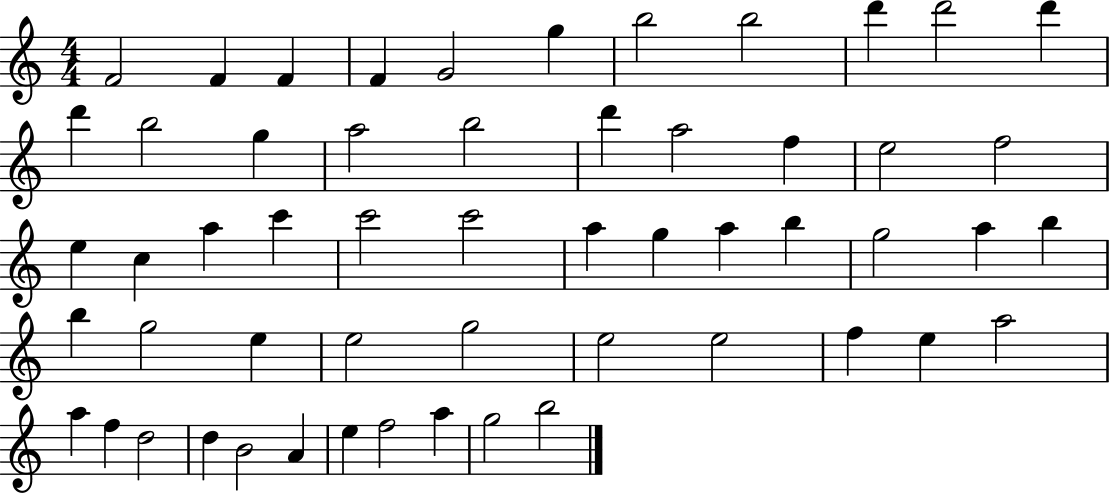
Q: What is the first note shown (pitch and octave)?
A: F4